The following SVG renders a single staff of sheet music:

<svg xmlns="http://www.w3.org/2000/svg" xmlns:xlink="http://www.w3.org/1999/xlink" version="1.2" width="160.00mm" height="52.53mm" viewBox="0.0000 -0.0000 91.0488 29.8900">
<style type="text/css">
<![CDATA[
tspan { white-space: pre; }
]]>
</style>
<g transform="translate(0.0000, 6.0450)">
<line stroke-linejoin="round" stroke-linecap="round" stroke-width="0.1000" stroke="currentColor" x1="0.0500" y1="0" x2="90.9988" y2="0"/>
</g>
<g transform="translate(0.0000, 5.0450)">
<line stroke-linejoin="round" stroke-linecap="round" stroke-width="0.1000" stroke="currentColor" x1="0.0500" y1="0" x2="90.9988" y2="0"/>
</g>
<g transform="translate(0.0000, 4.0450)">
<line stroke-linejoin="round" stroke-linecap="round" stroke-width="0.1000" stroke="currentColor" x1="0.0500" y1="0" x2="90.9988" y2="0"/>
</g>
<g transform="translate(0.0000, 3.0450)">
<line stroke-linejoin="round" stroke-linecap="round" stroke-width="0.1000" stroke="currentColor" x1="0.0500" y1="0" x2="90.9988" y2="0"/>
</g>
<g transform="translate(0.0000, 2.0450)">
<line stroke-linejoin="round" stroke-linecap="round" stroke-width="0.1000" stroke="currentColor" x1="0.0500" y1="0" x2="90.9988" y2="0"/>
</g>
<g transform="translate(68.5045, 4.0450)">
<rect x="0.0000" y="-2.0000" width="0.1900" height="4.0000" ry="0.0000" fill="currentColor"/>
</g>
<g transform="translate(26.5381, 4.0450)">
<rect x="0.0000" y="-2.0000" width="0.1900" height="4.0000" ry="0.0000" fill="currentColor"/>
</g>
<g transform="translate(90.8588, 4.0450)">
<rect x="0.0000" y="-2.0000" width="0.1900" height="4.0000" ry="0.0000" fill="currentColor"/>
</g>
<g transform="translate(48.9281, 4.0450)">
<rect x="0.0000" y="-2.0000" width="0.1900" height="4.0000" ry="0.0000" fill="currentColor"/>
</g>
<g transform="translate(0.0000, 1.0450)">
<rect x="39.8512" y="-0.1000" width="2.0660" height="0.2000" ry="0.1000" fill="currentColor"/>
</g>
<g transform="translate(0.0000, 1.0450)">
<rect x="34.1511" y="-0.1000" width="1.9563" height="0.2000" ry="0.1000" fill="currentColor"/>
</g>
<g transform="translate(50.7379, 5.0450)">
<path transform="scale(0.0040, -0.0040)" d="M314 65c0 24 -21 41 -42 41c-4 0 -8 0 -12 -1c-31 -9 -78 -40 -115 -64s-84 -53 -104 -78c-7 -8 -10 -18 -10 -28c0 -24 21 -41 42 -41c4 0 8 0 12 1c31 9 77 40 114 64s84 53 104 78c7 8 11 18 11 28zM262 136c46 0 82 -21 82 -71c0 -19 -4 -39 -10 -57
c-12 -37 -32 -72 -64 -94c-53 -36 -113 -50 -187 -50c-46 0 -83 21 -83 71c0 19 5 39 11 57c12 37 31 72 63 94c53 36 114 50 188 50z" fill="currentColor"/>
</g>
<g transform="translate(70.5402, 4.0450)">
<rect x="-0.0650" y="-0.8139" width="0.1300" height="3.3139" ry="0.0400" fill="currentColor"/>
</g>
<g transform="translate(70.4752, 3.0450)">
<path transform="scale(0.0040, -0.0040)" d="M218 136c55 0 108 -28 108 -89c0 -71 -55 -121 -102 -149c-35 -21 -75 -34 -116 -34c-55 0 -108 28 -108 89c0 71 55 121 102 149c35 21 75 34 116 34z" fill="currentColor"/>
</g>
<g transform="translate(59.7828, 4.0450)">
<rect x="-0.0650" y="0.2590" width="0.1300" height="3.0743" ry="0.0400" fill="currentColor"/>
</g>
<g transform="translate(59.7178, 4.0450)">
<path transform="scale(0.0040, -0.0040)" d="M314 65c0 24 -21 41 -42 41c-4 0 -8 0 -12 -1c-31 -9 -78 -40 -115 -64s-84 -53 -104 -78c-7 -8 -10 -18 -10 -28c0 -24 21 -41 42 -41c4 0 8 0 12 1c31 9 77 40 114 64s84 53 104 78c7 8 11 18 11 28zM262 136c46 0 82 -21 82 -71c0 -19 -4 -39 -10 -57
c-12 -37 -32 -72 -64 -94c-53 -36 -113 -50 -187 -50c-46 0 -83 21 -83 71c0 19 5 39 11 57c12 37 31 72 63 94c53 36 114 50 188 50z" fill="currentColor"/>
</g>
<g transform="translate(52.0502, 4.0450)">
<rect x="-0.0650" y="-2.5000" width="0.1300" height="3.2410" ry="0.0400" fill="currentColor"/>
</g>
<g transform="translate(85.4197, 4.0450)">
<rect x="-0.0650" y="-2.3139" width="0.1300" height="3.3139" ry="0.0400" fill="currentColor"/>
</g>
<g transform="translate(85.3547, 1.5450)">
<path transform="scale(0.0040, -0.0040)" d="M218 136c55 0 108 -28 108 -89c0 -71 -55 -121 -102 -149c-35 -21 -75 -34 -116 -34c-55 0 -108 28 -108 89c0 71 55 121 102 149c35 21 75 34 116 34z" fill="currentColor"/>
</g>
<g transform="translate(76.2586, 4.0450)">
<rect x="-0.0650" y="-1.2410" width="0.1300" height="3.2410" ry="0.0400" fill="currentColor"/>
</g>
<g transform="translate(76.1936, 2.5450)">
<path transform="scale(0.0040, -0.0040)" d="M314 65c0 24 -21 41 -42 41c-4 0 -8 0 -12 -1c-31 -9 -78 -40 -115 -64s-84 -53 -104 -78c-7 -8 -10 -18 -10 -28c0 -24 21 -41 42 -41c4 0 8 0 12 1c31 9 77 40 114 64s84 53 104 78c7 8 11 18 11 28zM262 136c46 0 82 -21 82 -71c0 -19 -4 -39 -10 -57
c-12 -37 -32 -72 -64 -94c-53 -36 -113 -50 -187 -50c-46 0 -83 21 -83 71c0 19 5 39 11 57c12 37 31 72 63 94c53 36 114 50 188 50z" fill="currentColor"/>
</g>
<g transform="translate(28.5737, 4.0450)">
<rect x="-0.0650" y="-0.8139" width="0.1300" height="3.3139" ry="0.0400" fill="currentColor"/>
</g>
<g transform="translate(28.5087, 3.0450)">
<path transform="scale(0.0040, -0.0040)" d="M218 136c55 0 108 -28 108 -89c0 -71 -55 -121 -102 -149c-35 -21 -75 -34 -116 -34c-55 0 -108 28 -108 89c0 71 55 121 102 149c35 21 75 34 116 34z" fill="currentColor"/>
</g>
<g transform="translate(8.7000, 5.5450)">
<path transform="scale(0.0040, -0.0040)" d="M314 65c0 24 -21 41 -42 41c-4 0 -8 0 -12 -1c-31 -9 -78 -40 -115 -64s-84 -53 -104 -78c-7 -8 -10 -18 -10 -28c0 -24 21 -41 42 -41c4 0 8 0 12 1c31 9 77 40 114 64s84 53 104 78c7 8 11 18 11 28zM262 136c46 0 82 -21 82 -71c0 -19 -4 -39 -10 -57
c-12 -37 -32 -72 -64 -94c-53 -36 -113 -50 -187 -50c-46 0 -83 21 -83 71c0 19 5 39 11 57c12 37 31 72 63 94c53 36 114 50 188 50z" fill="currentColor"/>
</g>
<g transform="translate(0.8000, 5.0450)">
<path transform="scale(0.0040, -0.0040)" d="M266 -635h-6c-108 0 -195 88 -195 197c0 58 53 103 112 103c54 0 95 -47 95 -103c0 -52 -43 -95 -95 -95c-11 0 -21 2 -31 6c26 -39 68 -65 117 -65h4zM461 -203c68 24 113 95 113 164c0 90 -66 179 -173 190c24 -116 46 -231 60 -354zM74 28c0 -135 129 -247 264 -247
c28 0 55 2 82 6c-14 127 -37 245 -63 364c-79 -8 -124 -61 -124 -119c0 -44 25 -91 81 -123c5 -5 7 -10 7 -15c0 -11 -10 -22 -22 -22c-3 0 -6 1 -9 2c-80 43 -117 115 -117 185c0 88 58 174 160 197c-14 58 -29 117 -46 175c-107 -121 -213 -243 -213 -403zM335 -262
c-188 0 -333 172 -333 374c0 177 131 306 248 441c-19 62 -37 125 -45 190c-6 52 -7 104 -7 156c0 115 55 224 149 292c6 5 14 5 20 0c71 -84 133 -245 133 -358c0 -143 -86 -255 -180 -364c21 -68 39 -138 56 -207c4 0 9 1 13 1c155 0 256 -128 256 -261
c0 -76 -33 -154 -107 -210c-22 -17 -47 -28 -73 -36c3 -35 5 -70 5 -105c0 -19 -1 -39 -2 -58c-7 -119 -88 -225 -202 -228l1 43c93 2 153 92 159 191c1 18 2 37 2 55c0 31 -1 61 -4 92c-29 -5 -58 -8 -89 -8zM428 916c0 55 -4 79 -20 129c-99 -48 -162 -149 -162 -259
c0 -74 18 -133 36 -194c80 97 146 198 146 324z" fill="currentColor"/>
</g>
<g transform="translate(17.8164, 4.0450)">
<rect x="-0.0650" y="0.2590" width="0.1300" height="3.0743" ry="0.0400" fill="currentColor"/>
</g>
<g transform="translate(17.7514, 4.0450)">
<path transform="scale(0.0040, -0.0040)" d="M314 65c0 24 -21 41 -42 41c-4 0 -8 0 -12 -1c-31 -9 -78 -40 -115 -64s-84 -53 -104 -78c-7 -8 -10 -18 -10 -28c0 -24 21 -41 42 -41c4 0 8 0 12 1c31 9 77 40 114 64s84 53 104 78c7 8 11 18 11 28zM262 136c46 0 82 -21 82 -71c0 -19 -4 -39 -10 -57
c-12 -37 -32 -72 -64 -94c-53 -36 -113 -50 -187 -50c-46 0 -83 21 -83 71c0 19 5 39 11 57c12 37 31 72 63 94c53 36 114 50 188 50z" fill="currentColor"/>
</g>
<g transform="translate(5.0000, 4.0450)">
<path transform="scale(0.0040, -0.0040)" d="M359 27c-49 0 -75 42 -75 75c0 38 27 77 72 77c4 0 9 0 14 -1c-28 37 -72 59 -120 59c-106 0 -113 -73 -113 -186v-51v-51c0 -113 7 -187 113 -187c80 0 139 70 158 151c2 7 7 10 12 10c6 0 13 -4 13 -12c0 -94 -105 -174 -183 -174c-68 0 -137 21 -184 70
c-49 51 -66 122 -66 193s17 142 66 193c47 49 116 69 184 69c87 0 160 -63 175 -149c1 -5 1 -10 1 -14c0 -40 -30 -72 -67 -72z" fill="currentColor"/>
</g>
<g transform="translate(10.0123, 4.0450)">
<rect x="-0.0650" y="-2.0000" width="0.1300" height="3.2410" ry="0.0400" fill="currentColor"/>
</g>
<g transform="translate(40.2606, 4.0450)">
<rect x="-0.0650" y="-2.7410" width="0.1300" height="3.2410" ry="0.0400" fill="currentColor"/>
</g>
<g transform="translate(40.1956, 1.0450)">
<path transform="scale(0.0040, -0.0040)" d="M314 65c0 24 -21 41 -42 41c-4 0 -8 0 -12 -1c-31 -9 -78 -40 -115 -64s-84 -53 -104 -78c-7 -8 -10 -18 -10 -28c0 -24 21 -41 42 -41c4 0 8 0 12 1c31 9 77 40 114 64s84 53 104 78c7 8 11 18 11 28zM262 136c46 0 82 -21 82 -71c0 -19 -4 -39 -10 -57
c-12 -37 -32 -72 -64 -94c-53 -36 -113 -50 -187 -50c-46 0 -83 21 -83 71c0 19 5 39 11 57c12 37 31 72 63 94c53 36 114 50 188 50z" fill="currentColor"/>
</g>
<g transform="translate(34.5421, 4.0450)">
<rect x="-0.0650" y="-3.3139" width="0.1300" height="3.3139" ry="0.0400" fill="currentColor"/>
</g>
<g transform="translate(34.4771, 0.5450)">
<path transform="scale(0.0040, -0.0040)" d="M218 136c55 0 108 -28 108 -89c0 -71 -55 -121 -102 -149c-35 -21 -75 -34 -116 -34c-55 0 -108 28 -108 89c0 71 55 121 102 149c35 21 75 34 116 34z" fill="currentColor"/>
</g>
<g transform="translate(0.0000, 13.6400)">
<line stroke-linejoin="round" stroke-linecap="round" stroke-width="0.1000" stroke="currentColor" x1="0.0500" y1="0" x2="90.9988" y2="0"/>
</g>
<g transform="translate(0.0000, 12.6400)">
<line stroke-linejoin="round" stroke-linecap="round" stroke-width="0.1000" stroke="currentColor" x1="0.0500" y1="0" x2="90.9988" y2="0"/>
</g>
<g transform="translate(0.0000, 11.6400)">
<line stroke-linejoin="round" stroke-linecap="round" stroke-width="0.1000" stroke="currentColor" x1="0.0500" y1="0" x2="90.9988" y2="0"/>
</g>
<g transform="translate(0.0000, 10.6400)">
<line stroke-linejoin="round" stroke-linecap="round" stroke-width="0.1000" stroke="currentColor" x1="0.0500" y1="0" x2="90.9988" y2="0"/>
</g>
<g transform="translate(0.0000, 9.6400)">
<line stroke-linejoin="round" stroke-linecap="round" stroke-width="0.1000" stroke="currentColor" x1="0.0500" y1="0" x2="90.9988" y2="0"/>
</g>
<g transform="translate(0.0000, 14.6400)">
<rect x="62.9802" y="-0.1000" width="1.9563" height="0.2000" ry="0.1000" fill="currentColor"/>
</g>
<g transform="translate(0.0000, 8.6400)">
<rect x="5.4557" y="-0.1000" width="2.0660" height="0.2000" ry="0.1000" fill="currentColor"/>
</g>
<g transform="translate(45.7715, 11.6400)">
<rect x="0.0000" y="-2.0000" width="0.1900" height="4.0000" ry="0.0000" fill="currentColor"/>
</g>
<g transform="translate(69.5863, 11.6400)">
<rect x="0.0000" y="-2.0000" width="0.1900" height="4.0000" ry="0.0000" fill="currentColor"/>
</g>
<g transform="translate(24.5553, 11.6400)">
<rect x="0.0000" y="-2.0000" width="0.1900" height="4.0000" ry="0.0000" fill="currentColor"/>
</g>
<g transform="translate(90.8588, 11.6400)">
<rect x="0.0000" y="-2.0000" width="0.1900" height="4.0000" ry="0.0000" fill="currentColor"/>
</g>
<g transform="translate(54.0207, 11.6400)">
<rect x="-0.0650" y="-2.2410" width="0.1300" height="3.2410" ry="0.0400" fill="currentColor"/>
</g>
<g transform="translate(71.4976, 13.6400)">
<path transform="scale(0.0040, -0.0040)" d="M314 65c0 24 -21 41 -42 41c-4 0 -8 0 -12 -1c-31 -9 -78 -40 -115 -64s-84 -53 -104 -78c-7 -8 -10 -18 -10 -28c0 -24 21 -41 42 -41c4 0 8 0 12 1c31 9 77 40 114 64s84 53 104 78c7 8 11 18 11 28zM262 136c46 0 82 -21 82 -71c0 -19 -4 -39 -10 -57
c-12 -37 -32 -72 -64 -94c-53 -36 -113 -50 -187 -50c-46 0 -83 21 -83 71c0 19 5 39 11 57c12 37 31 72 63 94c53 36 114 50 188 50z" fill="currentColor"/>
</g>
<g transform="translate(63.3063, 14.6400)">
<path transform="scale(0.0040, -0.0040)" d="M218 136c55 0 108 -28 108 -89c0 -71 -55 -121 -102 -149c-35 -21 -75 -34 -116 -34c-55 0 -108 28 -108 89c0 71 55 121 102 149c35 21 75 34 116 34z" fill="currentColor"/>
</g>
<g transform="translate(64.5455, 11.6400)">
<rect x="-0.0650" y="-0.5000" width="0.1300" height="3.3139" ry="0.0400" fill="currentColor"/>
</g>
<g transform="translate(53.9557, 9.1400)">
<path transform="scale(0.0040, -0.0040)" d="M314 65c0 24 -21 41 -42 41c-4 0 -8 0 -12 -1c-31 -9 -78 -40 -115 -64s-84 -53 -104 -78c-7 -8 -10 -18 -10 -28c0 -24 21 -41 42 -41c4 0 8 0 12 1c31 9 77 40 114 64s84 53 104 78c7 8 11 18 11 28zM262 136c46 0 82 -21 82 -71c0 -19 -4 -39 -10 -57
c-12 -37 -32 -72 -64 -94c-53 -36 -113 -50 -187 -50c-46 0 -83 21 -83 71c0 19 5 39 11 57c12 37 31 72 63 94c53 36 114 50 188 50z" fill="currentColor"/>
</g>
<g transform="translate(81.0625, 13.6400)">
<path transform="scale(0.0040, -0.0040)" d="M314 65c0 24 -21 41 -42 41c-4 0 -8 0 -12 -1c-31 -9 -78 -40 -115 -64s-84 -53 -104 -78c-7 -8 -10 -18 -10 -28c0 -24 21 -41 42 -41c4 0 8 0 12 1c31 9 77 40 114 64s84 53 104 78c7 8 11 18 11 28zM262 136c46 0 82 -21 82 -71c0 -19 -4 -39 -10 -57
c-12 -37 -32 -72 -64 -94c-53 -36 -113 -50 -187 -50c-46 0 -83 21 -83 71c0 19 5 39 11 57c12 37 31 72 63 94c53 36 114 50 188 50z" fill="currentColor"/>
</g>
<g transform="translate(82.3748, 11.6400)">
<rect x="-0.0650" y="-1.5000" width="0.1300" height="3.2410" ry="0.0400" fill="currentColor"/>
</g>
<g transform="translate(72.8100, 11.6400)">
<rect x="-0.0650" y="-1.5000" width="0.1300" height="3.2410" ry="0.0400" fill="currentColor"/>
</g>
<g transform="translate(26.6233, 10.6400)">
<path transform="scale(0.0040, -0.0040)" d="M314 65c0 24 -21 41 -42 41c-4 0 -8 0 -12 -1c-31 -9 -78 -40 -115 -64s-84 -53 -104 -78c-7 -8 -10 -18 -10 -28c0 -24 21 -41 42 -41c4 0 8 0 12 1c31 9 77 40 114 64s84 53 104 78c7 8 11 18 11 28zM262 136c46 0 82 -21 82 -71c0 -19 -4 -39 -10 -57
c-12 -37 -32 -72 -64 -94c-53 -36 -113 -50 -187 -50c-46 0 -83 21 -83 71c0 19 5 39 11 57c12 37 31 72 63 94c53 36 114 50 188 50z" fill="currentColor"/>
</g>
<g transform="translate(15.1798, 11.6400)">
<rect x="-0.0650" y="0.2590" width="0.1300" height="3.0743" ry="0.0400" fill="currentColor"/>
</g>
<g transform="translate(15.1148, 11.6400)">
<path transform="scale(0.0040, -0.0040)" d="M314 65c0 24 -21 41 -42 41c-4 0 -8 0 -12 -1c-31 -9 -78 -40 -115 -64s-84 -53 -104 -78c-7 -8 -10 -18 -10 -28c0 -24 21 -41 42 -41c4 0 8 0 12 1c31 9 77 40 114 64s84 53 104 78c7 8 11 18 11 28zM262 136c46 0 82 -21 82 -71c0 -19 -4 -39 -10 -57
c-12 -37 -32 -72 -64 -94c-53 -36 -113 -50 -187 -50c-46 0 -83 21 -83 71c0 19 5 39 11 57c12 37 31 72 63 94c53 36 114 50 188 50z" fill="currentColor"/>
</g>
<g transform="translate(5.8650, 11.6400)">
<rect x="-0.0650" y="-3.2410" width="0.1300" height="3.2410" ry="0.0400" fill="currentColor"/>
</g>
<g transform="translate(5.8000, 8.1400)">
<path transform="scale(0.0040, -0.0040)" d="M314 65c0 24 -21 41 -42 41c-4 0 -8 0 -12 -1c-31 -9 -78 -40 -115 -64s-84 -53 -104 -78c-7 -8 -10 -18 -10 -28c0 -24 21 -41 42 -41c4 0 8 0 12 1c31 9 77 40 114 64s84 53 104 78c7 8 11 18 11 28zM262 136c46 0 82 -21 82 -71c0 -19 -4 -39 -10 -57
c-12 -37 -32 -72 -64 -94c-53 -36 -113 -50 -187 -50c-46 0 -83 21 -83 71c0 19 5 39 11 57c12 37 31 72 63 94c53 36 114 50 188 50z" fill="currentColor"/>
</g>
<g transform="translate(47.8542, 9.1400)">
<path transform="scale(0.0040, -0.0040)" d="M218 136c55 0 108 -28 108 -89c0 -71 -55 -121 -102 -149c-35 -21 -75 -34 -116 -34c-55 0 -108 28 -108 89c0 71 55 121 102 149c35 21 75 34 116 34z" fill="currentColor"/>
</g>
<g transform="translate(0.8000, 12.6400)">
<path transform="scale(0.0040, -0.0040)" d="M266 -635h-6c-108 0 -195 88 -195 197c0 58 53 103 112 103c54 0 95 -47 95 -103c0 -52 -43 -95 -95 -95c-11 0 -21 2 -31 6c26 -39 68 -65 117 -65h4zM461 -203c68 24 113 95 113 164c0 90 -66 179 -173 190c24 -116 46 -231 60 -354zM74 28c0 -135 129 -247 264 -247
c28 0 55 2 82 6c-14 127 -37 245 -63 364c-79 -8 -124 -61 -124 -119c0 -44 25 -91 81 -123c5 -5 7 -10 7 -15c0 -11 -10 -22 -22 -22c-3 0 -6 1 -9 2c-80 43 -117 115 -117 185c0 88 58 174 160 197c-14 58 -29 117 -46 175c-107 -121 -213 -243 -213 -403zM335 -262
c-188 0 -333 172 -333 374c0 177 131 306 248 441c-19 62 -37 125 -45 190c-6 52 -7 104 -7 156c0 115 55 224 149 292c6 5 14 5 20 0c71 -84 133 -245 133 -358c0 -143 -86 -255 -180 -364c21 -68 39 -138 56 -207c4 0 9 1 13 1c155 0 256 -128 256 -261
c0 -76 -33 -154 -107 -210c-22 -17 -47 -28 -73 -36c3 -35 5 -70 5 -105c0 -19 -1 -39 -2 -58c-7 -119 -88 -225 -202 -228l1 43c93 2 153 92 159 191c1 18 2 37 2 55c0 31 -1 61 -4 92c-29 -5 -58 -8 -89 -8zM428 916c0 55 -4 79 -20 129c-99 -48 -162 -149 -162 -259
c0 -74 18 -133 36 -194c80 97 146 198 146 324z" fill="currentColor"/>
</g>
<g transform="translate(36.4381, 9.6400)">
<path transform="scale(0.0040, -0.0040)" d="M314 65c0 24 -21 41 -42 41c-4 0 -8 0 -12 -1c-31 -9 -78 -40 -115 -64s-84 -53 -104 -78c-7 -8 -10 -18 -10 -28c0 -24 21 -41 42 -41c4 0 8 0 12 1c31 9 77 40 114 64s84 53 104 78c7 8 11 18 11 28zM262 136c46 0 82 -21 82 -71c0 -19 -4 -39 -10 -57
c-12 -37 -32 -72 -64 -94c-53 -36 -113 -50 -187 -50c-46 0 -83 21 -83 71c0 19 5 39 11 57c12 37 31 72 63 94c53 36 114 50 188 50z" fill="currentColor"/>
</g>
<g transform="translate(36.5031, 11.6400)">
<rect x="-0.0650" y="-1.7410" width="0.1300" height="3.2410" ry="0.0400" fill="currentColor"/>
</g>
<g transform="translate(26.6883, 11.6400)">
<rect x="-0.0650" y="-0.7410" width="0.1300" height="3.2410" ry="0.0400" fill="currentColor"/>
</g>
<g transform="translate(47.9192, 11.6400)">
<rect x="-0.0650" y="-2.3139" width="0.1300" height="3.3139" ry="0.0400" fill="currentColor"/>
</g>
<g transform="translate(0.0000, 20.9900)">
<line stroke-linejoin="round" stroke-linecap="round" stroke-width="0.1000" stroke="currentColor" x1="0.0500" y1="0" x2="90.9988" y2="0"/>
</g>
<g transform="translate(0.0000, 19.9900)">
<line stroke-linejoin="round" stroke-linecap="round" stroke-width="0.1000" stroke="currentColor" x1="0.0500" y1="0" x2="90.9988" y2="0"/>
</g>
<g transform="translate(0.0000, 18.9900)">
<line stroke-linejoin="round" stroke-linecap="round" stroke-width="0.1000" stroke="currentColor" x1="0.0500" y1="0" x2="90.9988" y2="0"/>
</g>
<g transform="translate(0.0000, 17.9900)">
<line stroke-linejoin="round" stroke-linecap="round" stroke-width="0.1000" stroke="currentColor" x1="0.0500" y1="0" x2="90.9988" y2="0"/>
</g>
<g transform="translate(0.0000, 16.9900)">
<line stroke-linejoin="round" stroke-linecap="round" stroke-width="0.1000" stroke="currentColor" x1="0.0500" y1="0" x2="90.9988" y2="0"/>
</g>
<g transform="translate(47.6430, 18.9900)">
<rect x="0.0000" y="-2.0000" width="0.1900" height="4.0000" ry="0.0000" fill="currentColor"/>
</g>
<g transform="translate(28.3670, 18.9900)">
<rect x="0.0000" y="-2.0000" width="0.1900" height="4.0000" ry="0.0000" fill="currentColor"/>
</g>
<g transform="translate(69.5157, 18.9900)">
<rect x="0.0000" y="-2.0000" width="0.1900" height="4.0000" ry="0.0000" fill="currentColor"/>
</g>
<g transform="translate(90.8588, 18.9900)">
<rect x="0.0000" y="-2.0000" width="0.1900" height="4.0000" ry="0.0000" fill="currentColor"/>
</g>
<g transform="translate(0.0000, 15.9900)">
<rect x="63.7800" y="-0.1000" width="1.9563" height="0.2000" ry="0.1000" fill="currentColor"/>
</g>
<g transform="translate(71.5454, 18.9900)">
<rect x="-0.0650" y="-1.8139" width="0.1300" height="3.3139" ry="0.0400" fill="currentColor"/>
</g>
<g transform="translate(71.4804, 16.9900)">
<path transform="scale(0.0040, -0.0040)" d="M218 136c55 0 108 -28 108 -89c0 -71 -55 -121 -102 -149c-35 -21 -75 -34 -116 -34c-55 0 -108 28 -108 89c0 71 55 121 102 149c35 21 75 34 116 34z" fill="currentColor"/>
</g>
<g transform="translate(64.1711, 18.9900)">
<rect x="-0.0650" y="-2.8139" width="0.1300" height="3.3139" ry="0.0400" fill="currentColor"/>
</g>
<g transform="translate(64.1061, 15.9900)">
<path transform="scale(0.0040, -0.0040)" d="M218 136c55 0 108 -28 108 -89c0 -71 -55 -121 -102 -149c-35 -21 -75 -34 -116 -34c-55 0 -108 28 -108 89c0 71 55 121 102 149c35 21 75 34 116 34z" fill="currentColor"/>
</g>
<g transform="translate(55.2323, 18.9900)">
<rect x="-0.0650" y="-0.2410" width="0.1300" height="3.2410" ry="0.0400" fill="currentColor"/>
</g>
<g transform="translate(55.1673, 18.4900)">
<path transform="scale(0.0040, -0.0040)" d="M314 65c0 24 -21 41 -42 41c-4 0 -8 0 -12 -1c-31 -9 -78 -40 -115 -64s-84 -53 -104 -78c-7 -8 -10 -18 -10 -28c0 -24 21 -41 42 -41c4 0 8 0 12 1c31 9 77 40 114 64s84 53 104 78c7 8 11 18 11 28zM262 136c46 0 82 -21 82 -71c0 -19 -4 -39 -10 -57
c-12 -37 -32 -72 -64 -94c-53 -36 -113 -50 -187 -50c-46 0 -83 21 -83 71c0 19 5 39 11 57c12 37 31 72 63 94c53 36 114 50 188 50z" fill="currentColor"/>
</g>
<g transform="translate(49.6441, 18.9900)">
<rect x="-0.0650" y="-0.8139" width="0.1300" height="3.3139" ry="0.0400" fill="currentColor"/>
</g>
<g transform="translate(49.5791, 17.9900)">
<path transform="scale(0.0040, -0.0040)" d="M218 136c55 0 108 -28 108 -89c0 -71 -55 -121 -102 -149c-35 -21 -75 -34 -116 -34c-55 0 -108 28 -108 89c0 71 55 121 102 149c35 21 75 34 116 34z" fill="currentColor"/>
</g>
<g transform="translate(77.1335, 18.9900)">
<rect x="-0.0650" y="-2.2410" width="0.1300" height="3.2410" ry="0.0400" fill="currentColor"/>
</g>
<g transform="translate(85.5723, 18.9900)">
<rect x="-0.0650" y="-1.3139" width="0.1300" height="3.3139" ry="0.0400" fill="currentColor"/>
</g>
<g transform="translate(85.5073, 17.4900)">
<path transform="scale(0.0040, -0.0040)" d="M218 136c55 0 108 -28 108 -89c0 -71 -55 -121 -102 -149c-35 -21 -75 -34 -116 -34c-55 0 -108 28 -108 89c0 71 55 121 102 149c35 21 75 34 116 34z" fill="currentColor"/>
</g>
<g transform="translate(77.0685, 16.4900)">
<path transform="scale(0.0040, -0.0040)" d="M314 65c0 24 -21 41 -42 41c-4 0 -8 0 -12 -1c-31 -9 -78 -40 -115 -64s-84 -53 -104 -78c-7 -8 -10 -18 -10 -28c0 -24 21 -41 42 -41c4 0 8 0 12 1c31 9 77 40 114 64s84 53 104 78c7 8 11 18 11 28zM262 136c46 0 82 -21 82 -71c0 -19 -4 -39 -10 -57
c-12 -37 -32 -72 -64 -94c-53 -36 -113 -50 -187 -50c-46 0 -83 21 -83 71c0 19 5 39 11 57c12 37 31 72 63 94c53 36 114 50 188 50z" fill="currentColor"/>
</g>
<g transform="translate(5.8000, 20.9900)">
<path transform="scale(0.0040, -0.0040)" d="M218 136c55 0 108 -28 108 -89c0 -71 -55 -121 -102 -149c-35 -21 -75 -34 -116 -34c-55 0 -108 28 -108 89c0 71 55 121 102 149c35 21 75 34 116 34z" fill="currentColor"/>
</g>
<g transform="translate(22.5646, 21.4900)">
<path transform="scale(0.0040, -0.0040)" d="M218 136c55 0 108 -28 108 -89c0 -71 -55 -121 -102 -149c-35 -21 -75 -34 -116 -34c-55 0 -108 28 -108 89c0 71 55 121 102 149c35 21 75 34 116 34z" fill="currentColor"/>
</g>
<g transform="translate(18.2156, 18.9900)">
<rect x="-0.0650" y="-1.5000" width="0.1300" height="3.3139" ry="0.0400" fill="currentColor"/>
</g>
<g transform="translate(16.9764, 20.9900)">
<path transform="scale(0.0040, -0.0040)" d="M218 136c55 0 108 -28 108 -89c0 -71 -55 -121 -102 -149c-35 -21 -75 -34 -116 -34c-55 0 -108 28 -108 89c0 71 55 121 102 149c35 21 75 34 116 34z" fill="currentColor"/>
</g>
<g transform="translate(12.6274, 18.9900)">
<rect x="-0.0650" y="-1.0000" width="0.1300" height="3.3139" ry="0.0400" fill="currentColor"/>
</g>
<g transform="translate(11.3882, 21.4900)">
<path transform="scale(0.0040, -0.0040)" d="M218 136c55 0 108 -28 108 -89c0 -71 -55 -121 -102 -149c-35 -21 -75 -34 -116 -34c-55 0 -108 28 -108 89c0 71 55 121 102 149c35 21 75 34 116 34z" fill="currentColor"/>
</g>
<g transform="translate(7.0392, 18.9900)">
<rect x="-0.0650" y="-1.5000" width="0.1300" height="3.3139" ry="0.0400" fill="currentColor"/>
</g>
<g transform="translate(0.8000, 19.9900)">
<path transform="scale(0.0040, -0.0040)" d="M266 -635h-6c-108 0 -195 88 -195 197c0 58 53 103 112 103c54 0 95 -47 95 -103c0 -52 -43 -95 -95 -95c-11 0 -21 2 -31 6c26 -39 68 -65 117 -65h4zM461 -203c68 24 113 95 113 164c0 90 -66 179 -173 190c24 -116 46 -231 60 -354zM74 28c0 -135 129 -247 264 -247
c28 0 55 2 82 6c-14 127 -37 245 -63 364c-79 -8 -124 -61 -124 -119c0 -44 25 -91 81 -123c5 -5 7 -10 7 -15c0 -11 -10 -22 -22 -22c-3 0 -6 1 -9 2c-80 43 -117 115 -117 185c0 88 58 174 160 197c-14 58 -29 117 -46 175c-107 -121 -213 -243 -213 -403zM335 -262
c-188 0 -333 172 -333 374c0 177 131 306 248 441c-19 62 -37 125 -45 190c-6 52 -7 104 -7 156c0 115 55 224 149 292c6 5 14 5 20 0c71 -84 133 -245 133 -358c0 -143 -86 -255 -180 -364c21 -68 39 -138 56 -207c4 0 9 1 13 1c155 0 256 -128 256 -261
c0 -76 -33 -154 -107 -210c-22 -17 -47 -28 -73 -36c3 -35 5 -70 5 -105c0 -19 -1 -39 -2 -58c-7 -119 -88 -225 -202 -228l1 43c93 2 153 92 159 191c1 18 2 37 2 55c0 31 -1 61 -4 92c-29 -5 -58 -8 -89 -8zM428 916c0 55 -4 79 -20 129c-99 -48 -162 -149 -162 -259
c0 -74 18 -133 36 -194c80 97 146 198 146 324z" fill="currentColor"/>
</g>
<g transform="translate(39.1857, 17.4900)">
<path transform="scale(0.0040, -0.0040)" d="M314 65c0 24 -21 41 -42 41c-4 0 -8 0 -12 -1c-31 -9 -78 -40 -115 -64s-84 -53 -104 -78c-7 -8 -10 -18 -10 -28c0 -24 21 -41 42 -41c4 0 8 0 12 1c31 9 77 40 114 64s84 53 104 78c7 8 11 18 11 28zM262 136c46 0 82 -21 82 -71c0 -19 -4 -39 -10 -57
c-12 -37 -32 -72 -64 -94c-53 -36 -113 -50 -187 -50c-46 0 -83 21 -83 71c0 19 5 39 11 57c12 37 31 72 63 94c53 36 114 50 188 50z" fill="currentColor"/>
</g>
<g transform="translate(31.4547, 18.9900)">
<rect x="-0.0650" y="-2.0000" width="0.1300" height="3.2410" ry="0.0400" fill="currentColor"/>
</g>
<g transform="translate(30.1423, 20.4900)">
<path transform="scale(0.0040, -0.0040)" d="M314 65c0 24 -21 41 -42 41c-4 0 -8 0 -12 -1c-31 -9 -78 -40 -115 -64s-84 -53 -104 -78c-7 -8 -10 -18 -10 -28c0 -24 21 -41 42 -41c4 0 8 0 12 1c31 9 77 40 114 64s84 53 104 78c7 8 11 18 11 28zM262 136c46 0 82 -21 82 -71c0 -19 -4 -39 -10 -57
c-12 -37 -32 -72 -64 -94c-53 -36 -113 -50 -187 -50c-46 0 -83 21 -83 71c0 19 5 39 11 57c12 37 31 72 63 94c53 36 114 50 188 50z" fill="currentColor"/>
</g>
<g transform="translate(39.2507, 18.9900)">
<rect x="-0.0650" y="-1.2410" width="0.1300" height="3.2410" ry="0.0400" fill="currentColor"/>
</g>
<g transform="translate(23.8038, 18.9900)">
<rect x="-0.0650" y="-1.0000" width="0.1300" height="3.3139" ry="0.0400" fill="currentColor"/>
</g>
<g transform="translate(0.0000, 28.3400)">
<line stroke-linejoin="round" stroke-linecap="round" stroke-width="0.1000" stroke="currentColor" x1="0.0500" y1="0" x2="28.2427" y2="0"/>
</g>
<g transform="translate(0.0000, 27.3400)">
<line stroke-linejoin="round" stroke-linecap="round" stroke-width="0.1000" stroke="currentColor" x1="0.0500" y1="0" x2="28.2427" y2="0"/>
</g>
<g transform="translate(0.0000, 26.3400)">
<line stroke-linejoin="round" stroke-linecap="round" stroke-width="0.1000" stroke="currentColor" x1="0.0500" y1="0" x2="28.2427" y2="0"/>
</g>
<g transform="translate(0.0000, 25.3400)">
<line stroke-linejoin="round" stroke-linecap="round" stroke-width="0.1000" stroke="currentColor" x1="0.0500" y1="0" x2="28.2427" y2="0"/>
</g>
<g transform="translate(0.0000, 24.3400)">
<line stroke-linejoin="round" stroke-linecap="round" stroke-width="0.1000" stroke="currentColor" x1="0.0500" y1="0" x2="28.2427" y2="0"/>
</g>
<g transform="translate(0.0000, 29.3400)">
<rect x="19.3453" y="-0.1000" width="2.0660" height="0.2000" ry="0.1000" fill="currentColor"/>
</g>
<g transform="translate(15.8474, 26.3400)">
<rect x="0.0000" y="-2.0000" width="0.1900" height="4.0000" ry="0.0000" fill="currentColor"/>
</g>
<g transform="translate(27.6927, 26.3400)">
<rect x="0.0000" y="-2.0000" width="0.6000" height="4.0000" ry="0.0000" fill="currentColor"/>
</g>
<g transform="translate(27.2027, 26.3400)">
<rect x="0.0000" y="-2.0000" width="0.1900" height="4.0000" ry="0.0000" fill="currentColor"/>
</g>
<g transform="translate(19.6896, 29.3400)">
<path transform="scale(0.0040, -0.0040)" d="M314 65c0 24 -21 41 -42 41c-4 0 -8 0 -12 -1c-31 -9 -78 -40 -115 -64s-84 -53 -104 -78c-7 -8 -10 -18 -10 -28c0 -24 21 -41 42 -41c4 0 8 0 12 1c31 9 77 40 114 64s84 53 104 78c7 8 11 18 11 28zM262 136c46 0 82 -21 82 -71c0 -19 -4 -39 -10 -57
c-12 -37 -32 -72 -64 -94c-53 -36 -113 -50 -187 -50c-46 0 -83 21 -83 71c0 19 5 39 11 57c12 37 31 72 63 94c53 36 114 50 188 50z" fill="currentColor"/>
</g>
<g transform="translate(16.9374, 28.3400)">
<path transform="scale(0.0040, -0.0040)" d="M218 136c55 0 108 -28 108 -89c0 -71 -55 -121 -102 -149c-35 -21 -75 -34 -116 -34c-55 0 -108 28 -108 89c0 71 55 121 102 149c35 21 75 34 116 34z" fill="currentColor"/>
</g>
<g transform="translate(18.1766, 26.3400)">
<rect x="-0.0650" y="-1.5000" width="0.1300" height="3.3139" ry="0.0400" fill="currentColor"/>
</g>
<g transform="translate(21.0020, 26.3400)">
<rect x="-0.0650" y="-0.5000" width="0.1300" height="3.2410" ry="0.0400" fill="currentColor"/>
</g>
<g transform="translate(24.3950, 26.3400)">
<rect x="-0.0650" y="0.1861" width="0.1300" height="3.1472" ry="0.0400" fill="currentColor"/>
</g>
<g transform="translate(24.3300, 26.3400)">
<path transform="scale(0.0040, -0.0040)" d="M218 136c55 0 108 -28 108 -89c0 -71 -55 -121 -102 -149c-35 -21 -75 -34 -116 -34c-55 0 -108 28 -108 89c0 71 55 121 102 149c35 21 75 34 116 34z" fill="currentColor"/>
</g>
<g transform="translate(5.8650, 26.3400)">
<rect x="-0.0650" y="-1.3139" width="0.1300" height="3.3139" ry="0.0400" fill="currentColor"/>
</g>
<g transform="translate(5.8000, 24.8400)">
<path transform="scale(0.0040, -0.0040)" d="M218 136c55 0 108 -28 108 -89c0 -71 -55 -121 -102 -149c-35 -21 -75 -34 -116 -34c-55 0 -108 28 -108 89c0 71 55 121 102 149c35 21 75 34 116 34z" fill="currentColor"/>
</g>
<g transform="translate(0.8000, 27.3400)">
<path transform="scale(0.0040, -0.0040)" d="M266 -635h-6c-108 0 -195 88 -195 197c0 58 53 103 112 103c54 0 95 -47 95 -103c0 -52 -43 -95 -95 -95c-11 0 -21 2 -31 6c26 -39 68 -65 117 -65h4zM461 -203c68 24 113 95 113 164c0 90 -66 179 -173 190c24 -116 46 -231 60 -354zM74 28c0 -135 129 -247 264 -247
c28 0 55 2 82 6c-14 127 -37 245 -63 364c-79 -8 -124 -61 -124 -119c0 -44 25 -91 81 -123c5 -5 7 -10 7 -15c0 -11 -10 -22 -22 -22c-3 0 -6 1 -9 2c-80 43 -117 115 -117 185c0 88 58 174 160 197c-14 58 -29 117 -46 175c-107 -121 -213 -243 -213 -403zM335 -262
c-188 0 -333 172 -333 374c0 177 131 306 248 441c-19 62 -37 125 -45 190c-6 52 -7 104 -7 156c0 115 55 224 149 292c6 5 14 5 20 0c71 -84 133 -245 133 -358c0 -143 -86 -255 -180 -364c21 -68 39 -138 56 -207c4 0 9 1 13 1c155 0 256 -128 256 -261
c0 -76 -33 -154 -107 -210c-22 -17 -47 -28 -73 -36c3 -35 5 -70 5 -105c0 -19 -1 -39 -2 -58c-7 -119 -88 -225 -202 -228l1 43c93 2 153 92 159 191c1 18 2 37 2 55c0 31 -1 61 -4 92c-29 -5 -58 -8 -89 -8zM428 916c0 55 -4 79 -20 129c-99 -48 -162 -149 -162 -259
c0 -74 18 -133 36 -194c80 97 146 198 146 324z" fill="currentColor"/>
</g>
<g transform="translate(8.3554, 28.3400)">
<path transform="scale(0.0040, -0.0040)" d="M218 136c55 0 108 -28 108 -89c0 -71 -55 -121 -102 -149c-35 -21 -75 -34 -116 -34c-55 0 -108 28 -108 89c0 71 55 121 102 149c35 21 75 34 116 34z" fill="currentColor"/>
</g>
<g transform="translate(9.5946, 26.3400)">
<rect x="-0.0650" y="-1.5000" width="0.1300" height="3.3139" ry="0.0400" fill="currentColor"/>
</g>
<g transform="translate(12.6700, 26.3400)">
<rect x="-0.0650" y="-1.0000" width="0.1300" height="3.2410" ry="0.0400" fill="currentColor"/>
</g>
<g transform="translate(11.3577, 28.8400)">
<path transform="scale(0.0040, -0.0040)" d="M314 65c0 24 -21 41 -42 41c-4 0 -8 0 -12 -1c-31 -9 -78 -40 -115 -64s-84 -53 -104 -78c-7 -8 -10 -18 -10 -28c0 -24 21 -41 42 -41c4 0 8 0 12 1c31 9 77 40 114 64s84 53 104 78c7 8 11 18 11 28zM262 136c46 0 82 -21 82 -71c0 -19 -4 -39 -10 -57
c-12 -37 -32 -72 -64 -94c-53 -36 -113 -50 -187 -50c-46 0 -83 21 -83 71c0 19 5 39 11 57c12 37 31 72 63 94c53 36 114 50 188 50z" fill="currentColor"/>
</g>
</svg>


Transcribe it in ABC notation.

X:1
T:
M:C
L:1/8
K:C
F4 B4 | d2 b2 a4 | G4 B4 | d2 e4 g2 |
b4 B4 | d4 f4 | g2 g4 C2 | E4 E4 |
E2 D2 E2 D2 | F4 e4 | d2 c4 a2 | f2 g4 e2 |
e2 E2 D4 | E2 C4 B2 |]